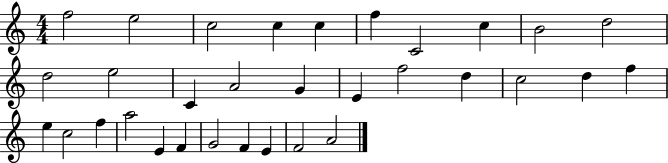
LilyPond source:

{
  \clef treble
  \numericTimeSignature
  \time 4/4
  \key c \major
  f''2 e''2 | c''2 c''4 c''4 | f''4 c'2 c''4 | b'2 d''2 | \break d''2 e''2 | c'4 a'2 g'4 | e'4 f''2 d''4 | c''2 d''4 f''4 | \break e''4 c''2 f''4 | a''2 e'4 f'4 | g'2 f'4 e'4 | f'2 a'2 | \break \bar "|."
}